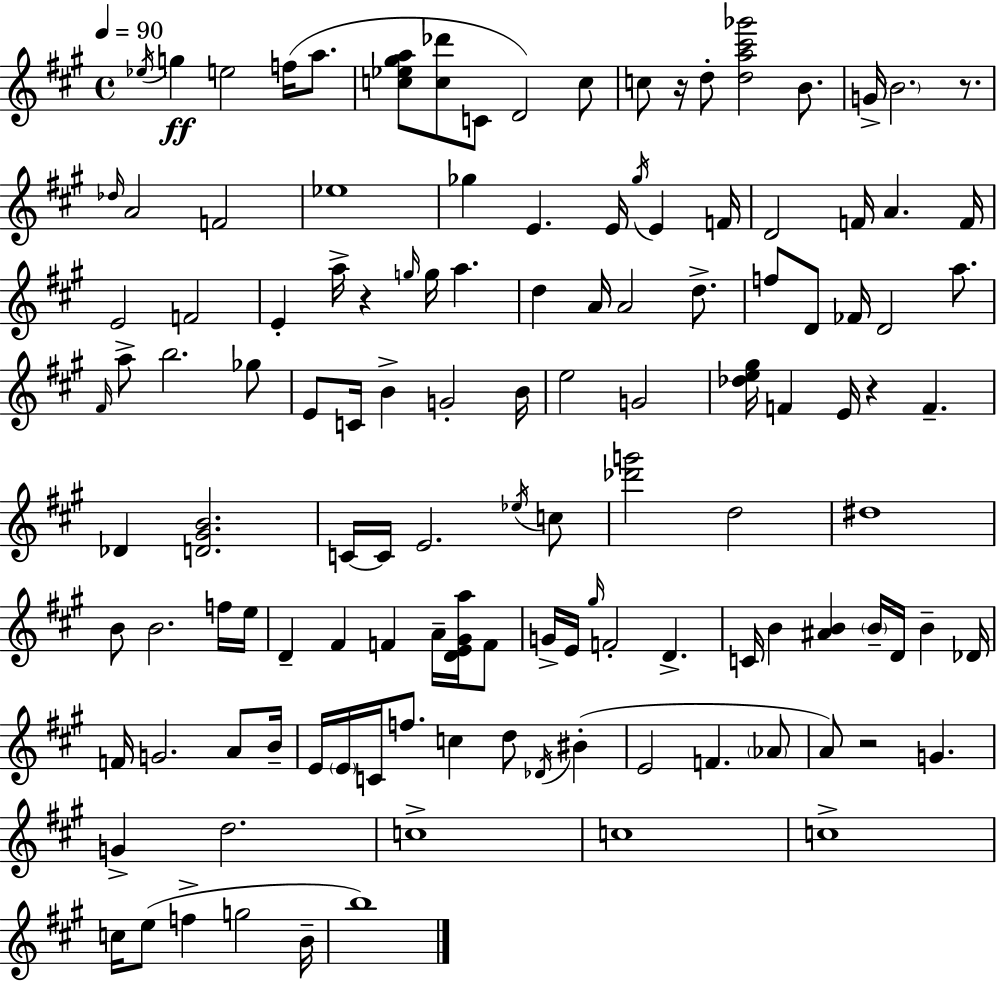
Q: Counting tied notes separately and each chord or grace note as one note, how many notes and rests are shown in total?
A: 126